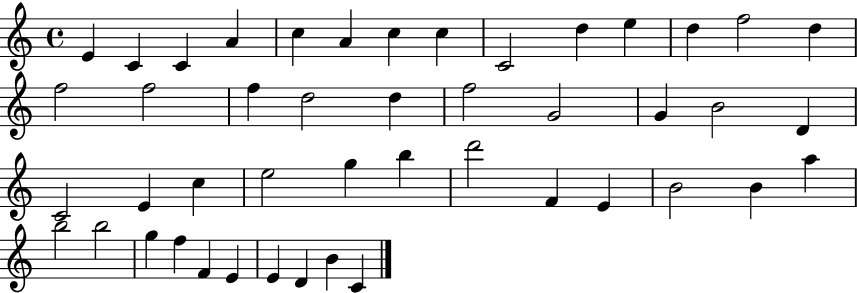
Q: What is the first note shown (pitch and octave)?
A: E4